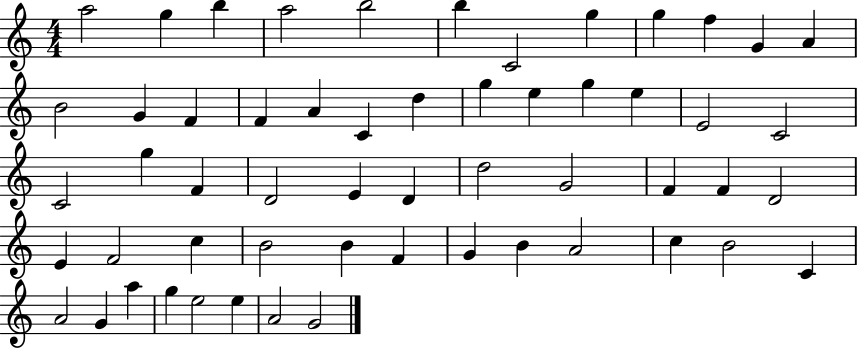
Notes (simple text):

A5/h G5/q B5/q A5/h B5/h B5/q C4/h G5/q G5/q F5/q G4/q A4/q B4/h G4/q F4/q F4/q A4/q C4/q D5/q G5/q E5/q G5/q E5/q E4/h C4/h C4/h G5/q F4/q D4/h E4/q D4/q D5/h G4/h F4/q F4/q D4/h E4/q F4/h C5/q B4/h B4/q F4/q G4/q B4/q A4/h C5/q B4/h C4/q A4/h G4/q A5/q G5/q E5/h E5/q A4/h G4/h